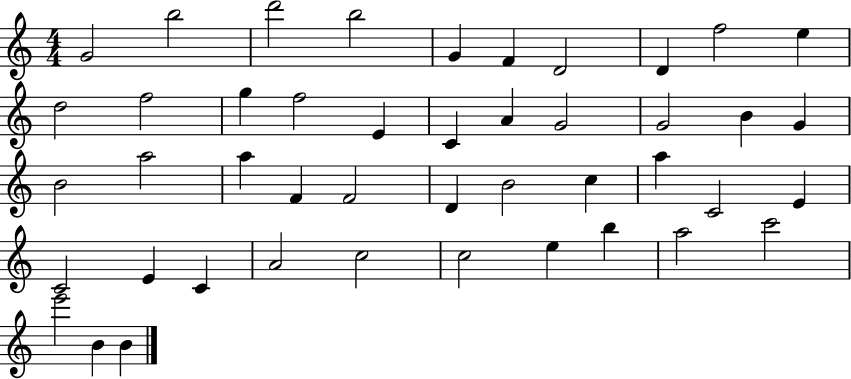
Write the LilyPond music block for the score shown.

{
  \clef treble
  \numericTimeSignature
  \time 4/4
  \key c \major
  g'2 b''2 | d'''2 b''2 | g'4 f'4 d'2 | d'4 f''2 e''4 | \break d''2 f''2 | g''4 f''2 e'4 | c'4 a'4 g'2 | g'2 b'4 g'4 | \break b'2 a''2 | a''4 f'4 f'2 | d'4 b'2 c''4 | a''4 c'2 e'4 | \break c'2 e'4 c'4 | a'2 c''2 | c''2 e''4 b''4 | a''2 c'''2 | \break e'''2 b'4 b'4 | \bar "|."
}